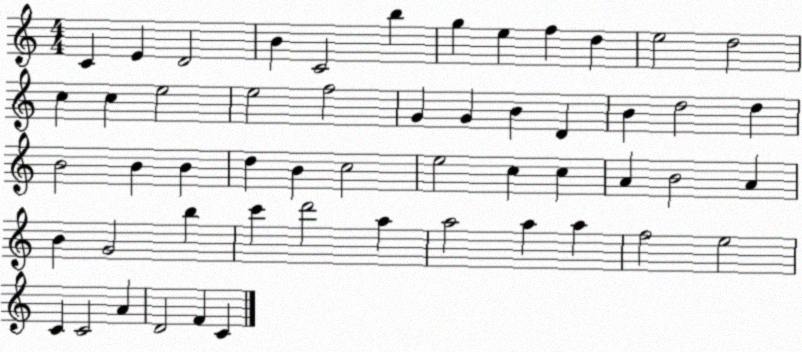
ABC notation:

X:1
T:
M:4/4
L:1/8
K:C
C2 E2 D4 | B2 C4 b2 | g2 e2 f2 d2 | e4 d4 |
c2 c2 e4 | e4 f4 | G2 G2 B2 D2 | B2 d4 d2 |
B4 B2 B2 | d2 B2 c4 | e4 c2 c2 | A2 B4 A2 |
B2 G4 b2 | c'2 d'4 a2 | a4 a2 a2 | f4 e4 |
C2 C4 A2 | D4 F2 C2 |]